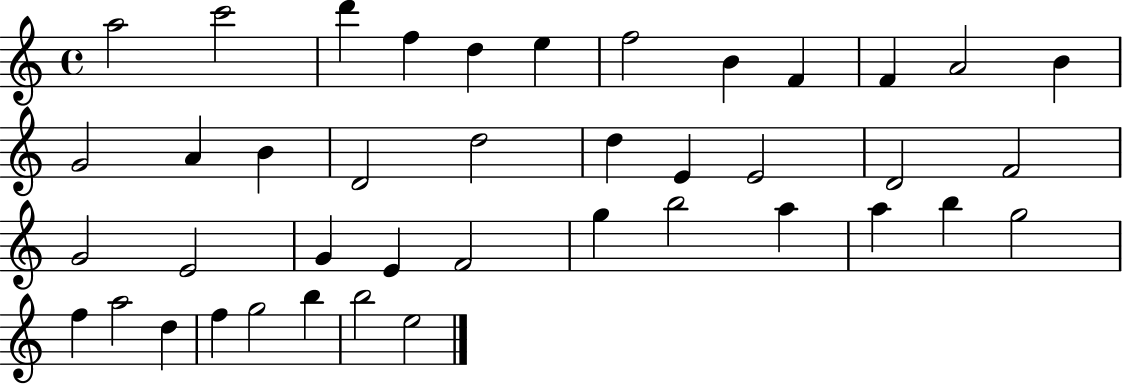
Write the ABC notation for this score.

X:1
T:
M:C
L:1/8
K:C
a4 c'4 | d'2 f2 d2 e2 | f4 B2 F2 | F2 A4 B2 |
G4 A2 B2 | D4 d4 | d2 E2 E4 | D4 F4 |
G4 E4 | G2 E2 F4 | g2 b4 a2 | a2 b2 g4 |
f2 a4 d2 | f2 g4 b2 | b4 e4 |]